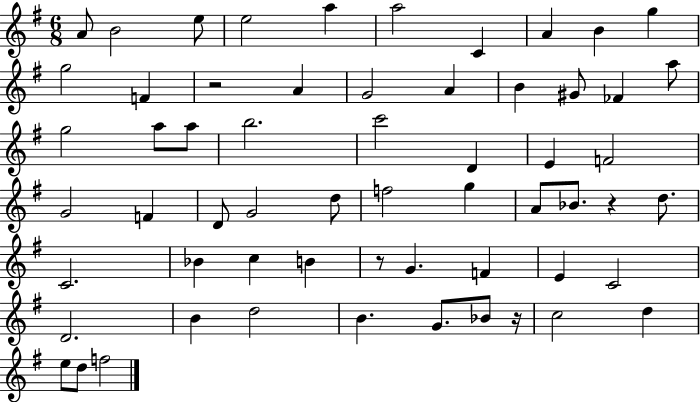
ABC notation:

X:1
T:
M:6/8
L:1/8
K:G
A B4 e | e4 a2 | a4 C2 | A2 B2 g2 |
g4 =F2 | z4 A2 | G4 A2 | B2 ^G _F2 a |
g4 a a | b6 | c'4 D2 | E2 =F4 |
G4 =F2 | D G4 d | =f4 g2 | A _B3/2 z2 d3/2 |
C6 | _B2 c2 =B2 | z G3 =F2 | E2 C4 |
D6 | B2 d4 | B3 G3/2 _B z/2 | c4 d2 |
e d =f4 |]